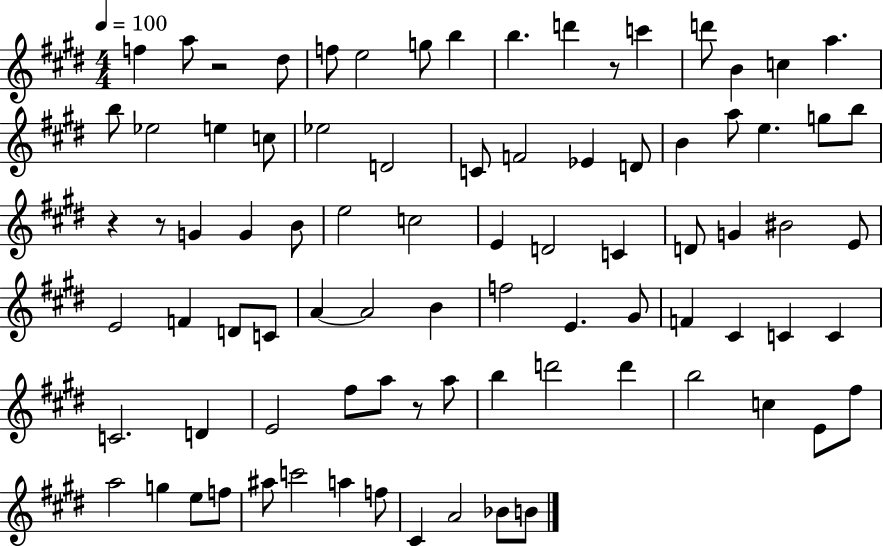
{
  \clef treble
  \numericTimeSignature
  \time 4/4
  \key e \major
  \tempo 4 = 100
  f''4 a''8 r2 dis''8 | f''8 e''2 g''8 b''4 | b''4. d'''4 r8 c'''4 | d'''8 b'4 c''4 a''4. | \break b''8 ees''2 e''4 c''8 | ees''2 d'2 | c'8 f'2 ees'4 d'8 | b'4 a''8 e''4. g''8 b''8 | \break r4 r8 g'4 g'4 b'8 | e''2 c''2 | e'4 d'2 c'4 | d'8 g'4 bis'2 e'8 | \break e'2 f'4 d'8 c'8 | a'4~ a'2 b'4 | f''2 e'4. gis'8 | f'4 cis'4 c'4 c'4 | \break c'2. d'4 | e'2 fis''8 a''8 r8 a''8 | b''4 d'''2 d'''4 | b''2 c''4 e'8 fis''8 | \break a''2 g''4 e''8 f''8 | ais''8 c'''2 a''4 f''8 | cis'4 a'2 bes'8 b'8 | \bar "|."
}